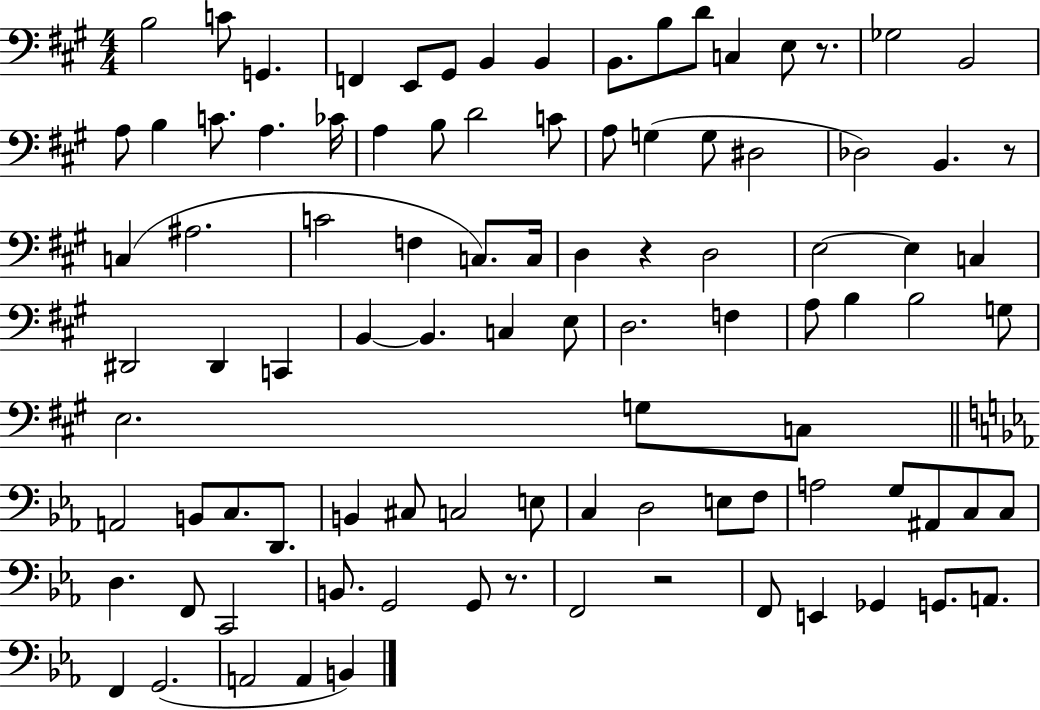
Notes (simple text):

B3/h C4/e G2/q. F2/q E2/e G#2/e B2/q B2/q B2/e. B3/e D4/e C3/q E3/e R/e. Gb3/h B2/h A3/e B3/q C4/e. A3/q. Cb4/s A3/q B3/e D4/h C4/e A3/e G3/q G3/e D#3/h Db3/h B2/q. R/e C3/q A#3/h. C4/h F3/q C3/e. C3/s D3/q R/q D3/h E3/h E3/q C3/q D#2/h D#2/q C2/q B2/q B2/q. C3/q E3/e D3/h. F3/q A3/e B3/q B3/h G3/e E3/h. G3/e C3/e A2/h B2/e C3/e. D2/e. B2/q C#3/e C3/h E3/e C3/q D3/h E3/e F3/e A3/h G3/e A#2/e C3/e C3/e D3/q. F2/e C2/h B2/e. G2/h G2/e R/e. F2/h R/h F2/e E2/q Gb2/q G2/e. A2/e. F2/q G2/h. A2/h A2/q B2/q